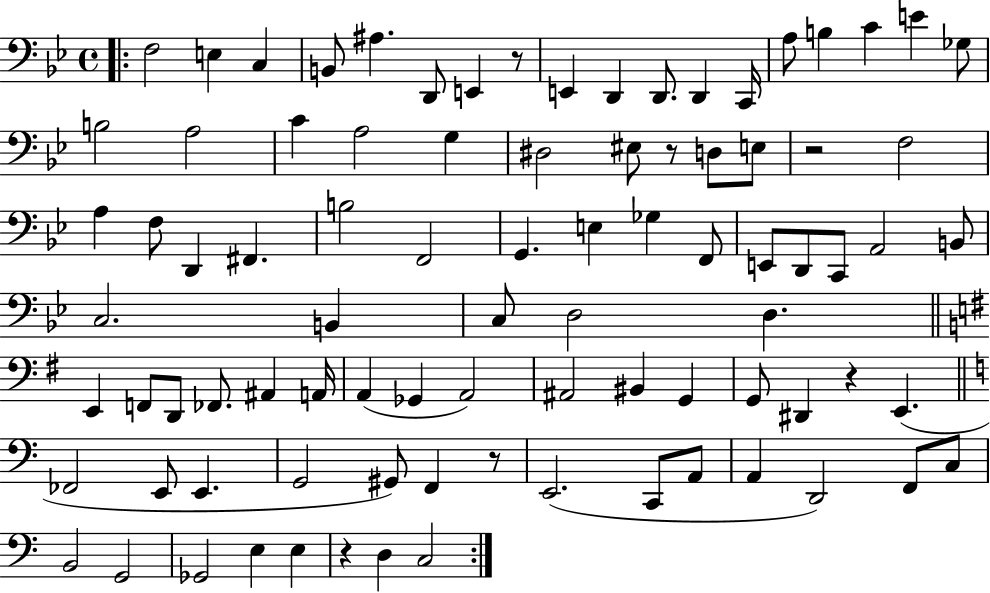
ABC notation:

X:1
T:
M:C
L:1/8
K:Bb clef=bass
|: F,4 =E,2 C,2 | =B,, ^A,3 D,, =E,,2 z | =E,,2 D,,2 D,,3/2 D,,2 C,,/2 | A, =B,2 C2 =E2 _G, |
=B,4 A,4 | C2 A,4 G,2 | ^D,4 ^E, z =D, =E, | z4 F,4 |
A,2 F, D,,2 ^F,,3 | =B,4 F,,4 | G,,3 =E,2 _G,2 F,, | =E,, D,, C,, A,,4 =B,, |
C,6 =B,,2 | C, D,4 D,3 ||
K:Em clef=bass
E,,2 =F,, D,, _F,,3/2 ^A,,2 =A,,/2 | (A,,2 _G,,2 A,,4) | ^A,,4 ^B,,2 G,,2 | G,, ^D,,2 z2 (E,,3 ||
K:C clef=bass
_F,,4 E,, E,,3 | G,,4 ^G,,) F,,2 z | (E,,6 C,, A,, | A,,2 D,,4) F,, C, |
B,,4 G,,4 | _G,,4 E,2 E,2 | z2 D,2 C,4 :|